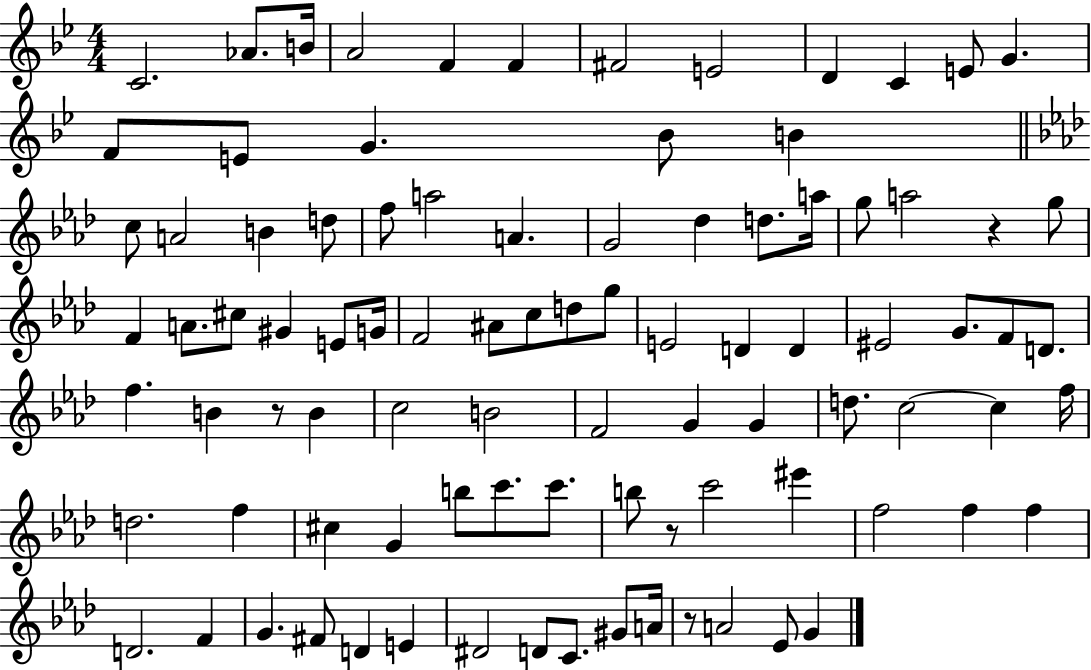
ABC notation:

X:1
T:
M:4/4
L:1/8
K:Bb
C6 _A3/2 =B/2 | A4 F2 F2 | ^F4 =E4 | D2 C2 =E G3 |
F =E G3 B =B2 ||
K:Fm
c =A4 =B2 =d | f =a4 =A3 | G4 d2 =d3/2 =a/2 | g =a4 z2 g |
F2 =A3/2 ^c ^G2 =E =G/2 | F4 ^A c =d g | =E4 =D2 =D2 | ^E4 G3/2 F =D3/2 |
f3 =B2 z =B2 | c4 =B4 | F4 G2 G2 | =d3/2 c4- c2 f/2 |
=d6 f2 | ^c2 G2 =b =c'3/2 =c'3/2 | =b z c'4 ^e'2 | f4 f2 f2 |
=D6 F2 | G3 ^F =D2 =E2 | ^D4 =D C3/2 ^G =A/2 | z =A4 E G2 |]